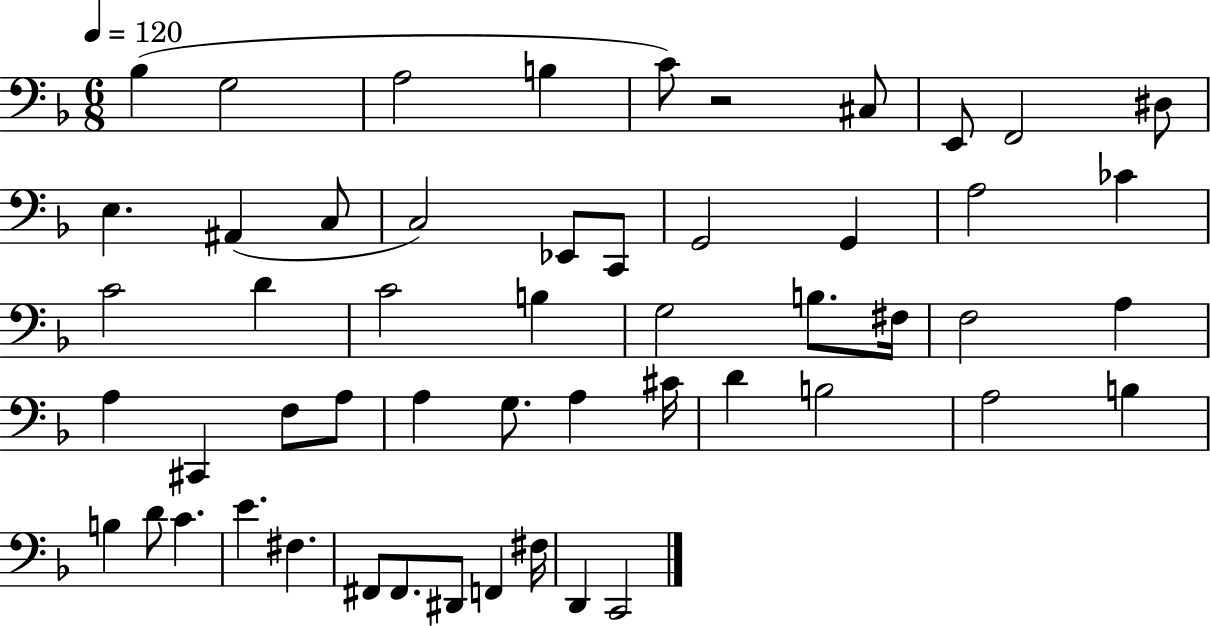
Bb3/q G3/h A3/h B3/q C4/e R/h C#3/e E2/e F2/h D#3/e E3/q. A#2/q C3/e C3/h Eb2/e C2/e G2/h G2/q A3/h Cb4/q C4/h D4/q C4/h B3/q G3/h B3/e. F#3/s F3/h A3/q A3/q C#2/q F3/e A3/e A3/q G3/e. A3/q C#4/s D4/q B3/h A3/h B3/q B3/q D4/e C4/q. E4/q. F#3/q. F#2/e F#2/e. D#2/e F2/q F#3/s D2/q C2/h